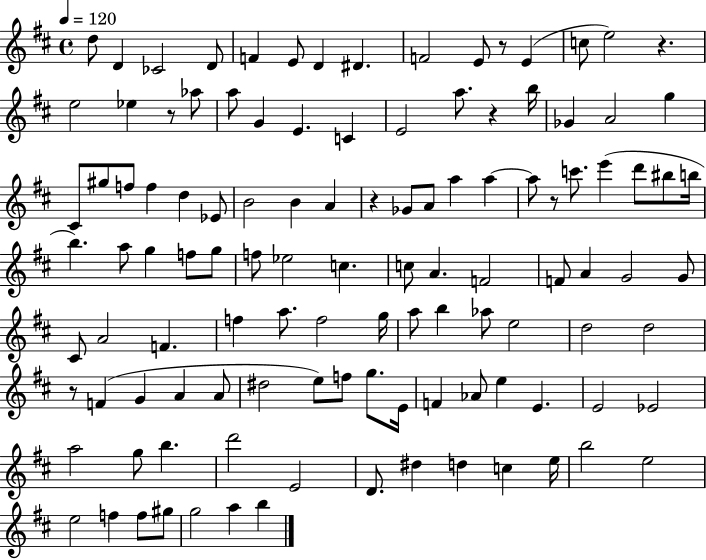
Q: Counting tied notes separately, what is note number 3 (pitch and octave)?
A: Cb4